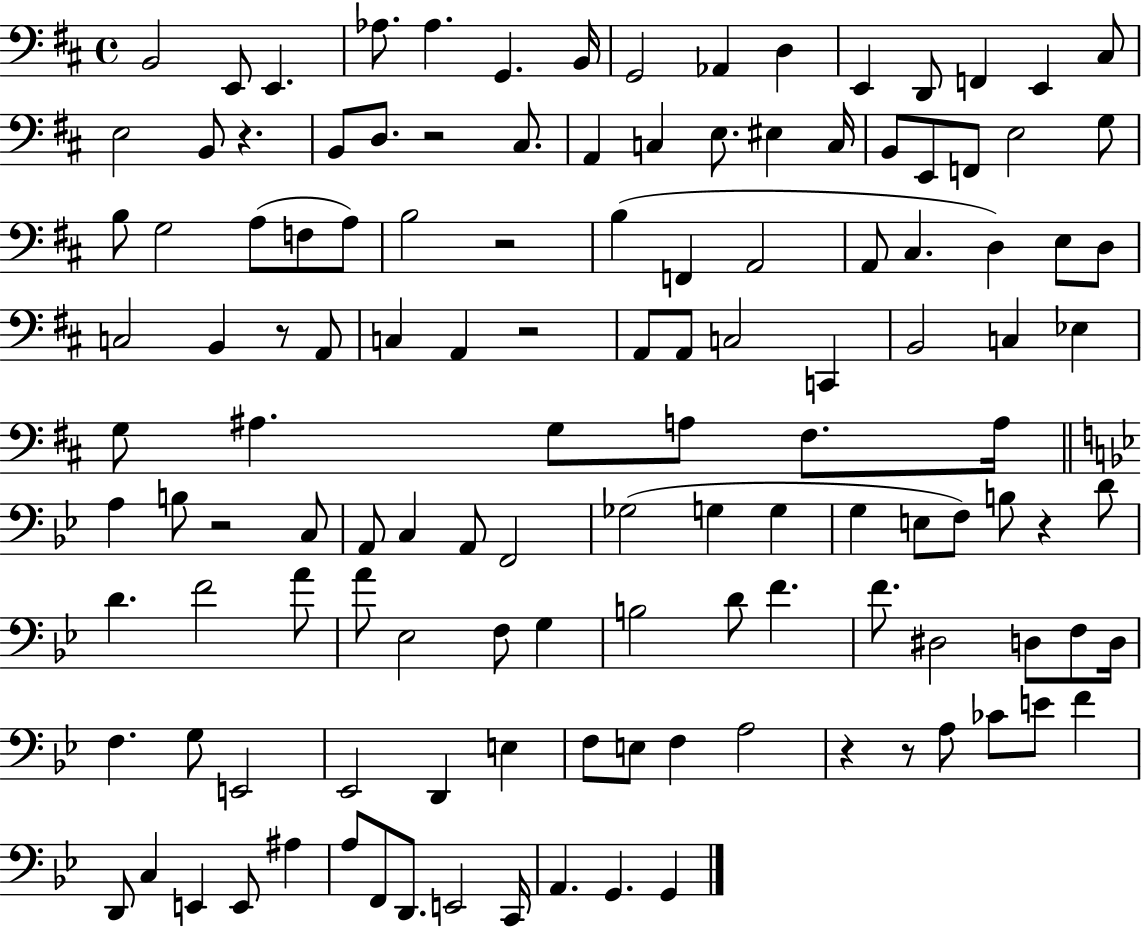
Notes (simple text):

B2/h E2/e E2/q. Ab3/e. Ab3/q. G2/q. B2/s G2/h Ab2/q D3/q E2/q D2/e F2/q E2/q C#3/e E3/h B2/e R/q. B2/e D3/e. R/h C#3/e. A2/q C3/q E3/e. E#3/q C3/s B2/e E2/e F2/e E3/h G3/e B3/e G3/h A3/e F3/e A3/e B3/h R/h B3/q F2/q A2/h A2/e C#3/q. D3/q E3/e D3/e C3/h B2/q R/e A2/e C3/q A2/q R/h A2/e A2/e C3/h C2/q B2/h C3/q Eb3/q G3/e A#3/q. G3/e A3/e F#3/e. A3/s A3/q B3/e R/h C3/e A2/e C3/q A2/e F2/h Gb3/h G3/q G3/q G3/q E3/e F3/e B3/e R/q D4/e D4/q. F4/h A4/e A4/e Eb3/h F3/e G3/q B3/h D4/e F4/q. F4/e. D#3/h D3/e F3/e D3/s F3/q. G3/e E2/h Eb2/h D2/q E3/q F3/e E3/e F3/q A3/h R/q R/e A3/e Cb4/e E4/e F4/q D2/e C3/q E2/q E2/e A#3/q A3/e F2/e D2/e. E2/h C2/s A2/q. G2/q. G2/q